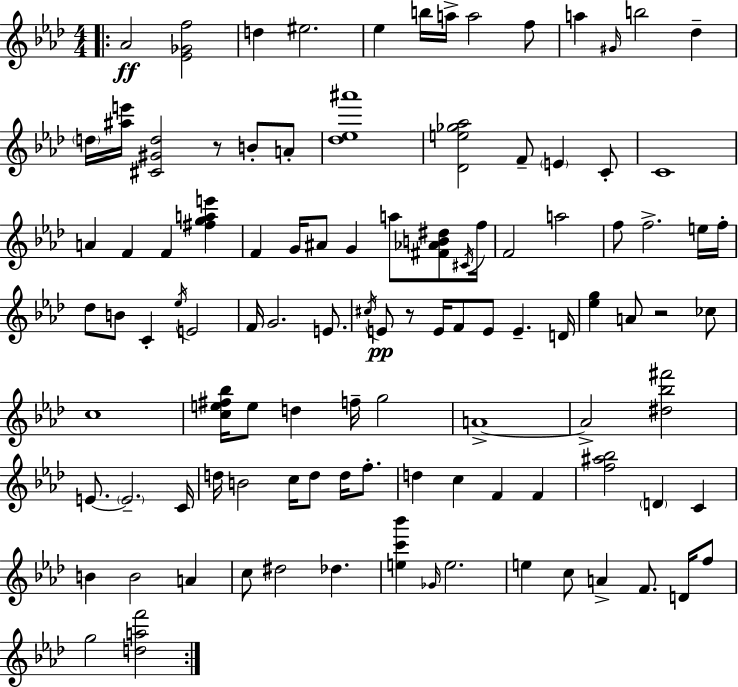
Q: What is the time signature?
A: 4/4